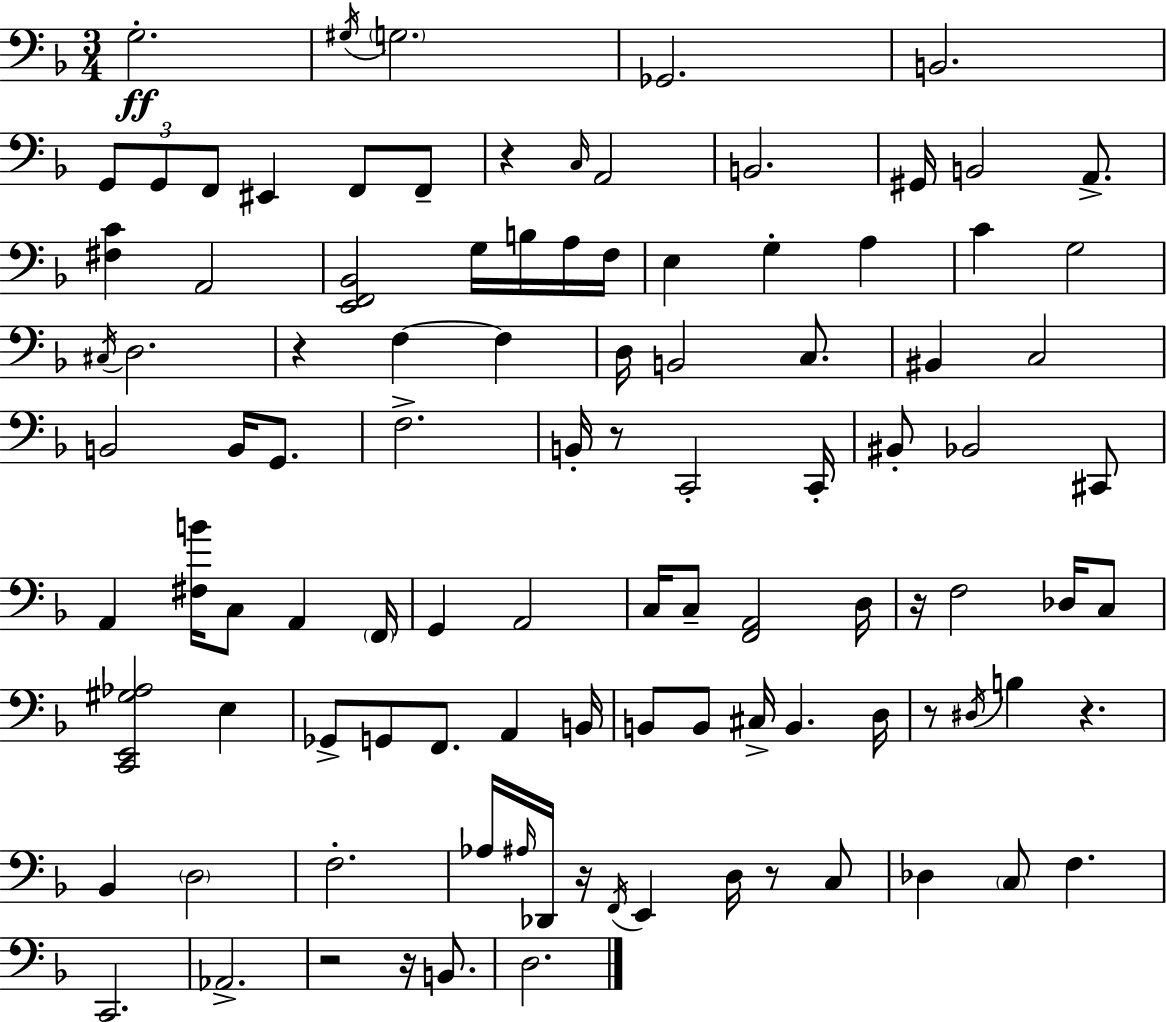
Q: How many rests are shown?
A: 10